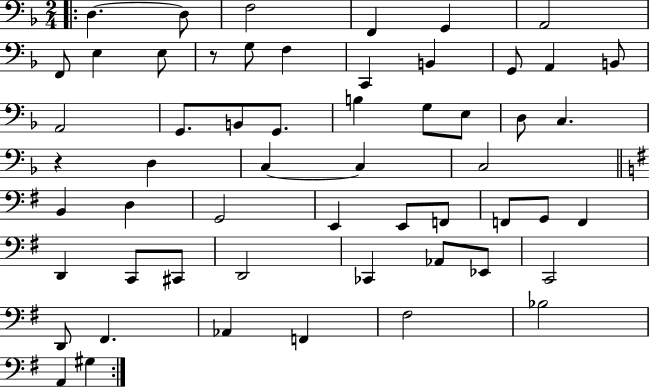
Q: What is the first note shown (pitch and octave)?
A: D3